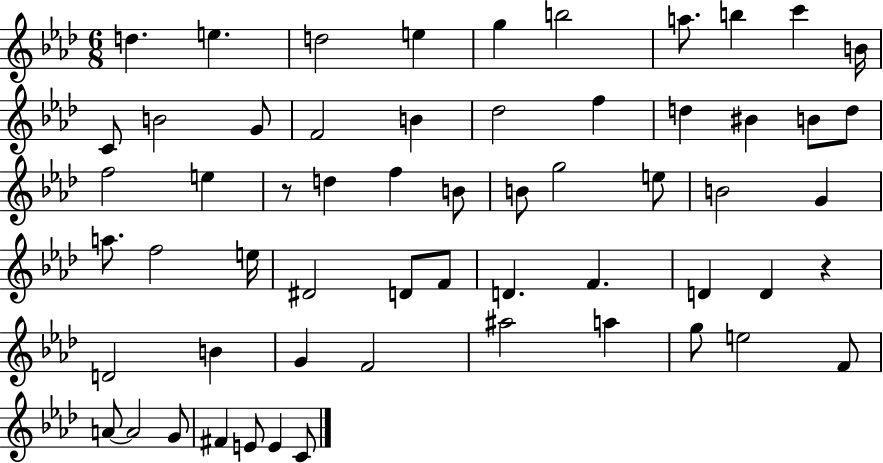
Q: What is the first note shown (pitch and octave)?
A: D5